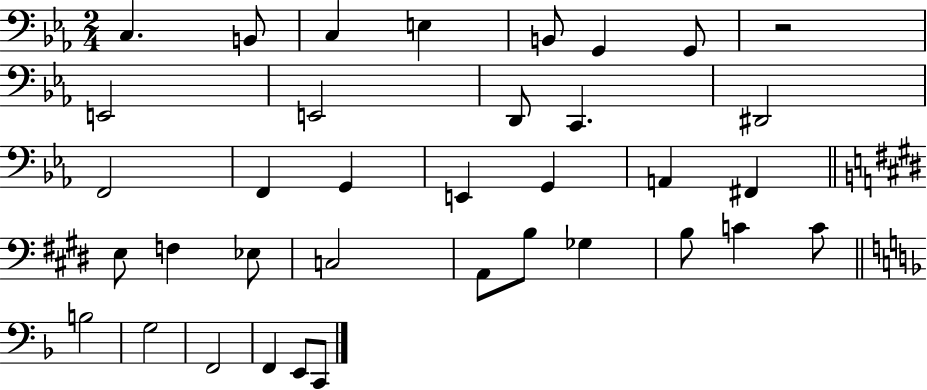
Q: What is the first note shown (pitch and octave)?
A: C3